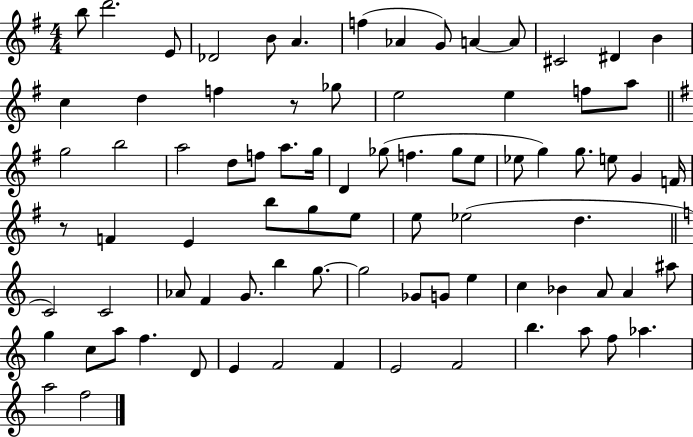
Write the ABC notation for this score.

X:1
T:
M:4/4
L:1/8
K:G
b d'6 E | _D4 B A3 | (=f2 _A2 G) =A2- =A | ^C4 ^D2 B2 |
c2 d2 =f2 z _g | e4 e2 =f a ||
K:G
g4 b4 | a4 d =f a3/2 g/2 | D2 (_g =f3 _g e | _e g2) g3/2 =e G2 =F/2 |
z =F2 E2 b g e | e (_e4 d3 ||
K:C
C4) C4 | _A F2 G3/2 b2 g3/2- | g4 _G =G e2 | c2 _B2 A A2 ^a |
g2 c a f3 D | E2 F4 F2 | E4 F4 | b3 a f _a3 |
a4 f4 |]